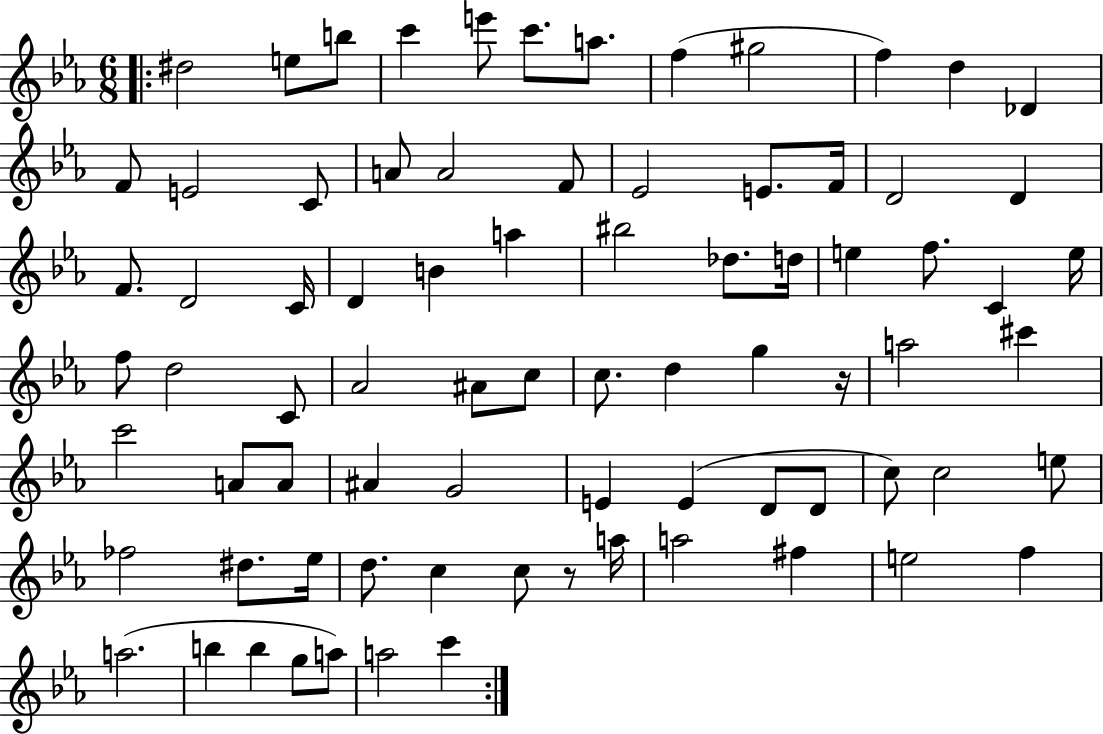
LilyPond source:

{
  \clef treble
  \numericTimeSignature
  \time 6/8
  \key ees \major
  \repeat volta 2 { \bar ".|:" dis''2 e''8 b''8 | c'''4 e'''8 c'''8. a''8. | f''4( gis''2 | f''4) d''4 des'4 | \break f'8 e'2 c'8 | a'8 a'2 f'8 | ees'2 e'8. f'16 | d'2 d'4 | \break f'8. d'2 c'16 | d'4 b'4 a''4 | bis''2 des''8. d''16 | e''4 f''8. c'4 e''16 | \break f''8 d''2 c'8 | aes'2 ais'8 c''8 | c''8. d''4 g''4 r16 | a''2 cis'''4 | \break c'''2 a'8 a'8 | ais'4 g'2 | e'4 e'4( d'8 d'8 | c''8) c''2 e''8 | \break fes''2 dis''8. ees''16 | d''8. c''4 c''8 r8 a''16 | a''2 fis''4 | e''2 f''4 | \break a''2.( | b''4 b''4 g''8 a''8) | a''2 c'''4 | }
}